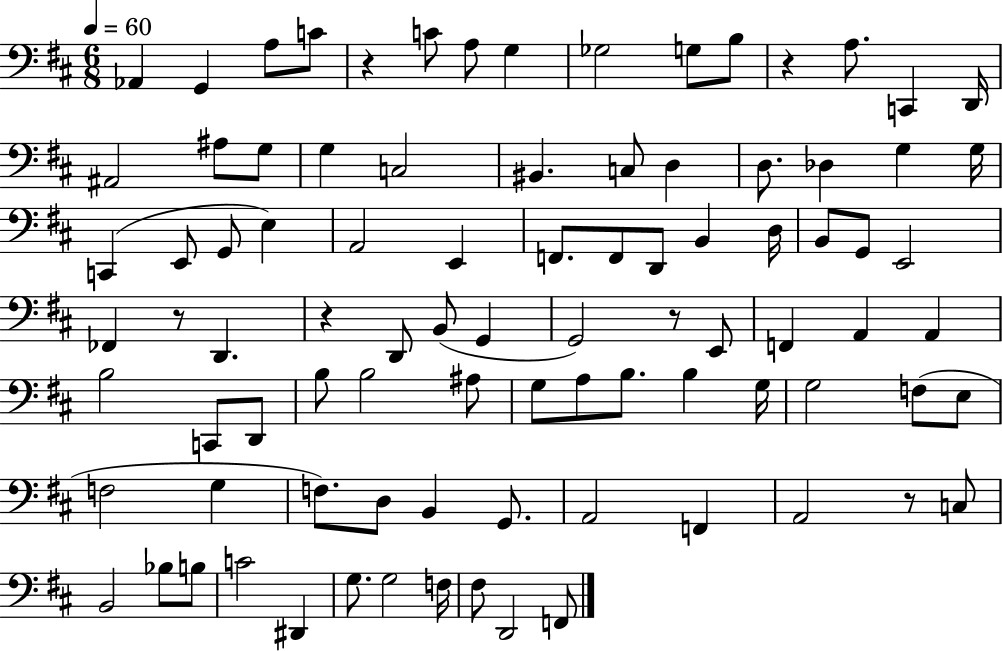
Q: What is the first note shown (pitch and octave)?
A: Ab2